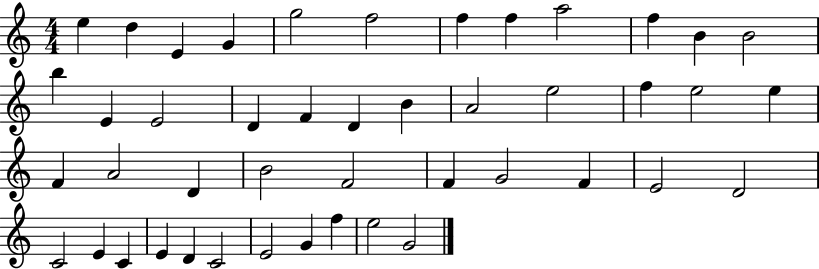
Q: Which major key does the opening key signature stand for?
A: C major